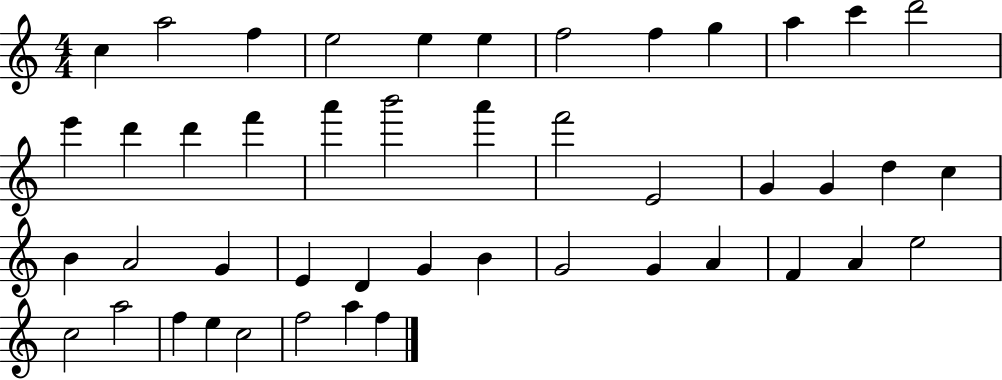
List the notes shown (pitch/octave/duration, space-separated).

C5/q A5/h F5/q E5/h E5/q E5/q F5/h F5/q G5/q A5/q C6/q D6/h E6/q D6/q D6/q F6/q A6/q B6/h A6/q F6/h E4/h G4/q G4/q D5/q C5/q B4/q A4/h G4/q E4/q D4/q G4/q B4/q G4/h G4/q A4/q F4/q A4/q E5/h C5/h A5/h F5/q E5/q C5/h F5/h A5/q F5/q